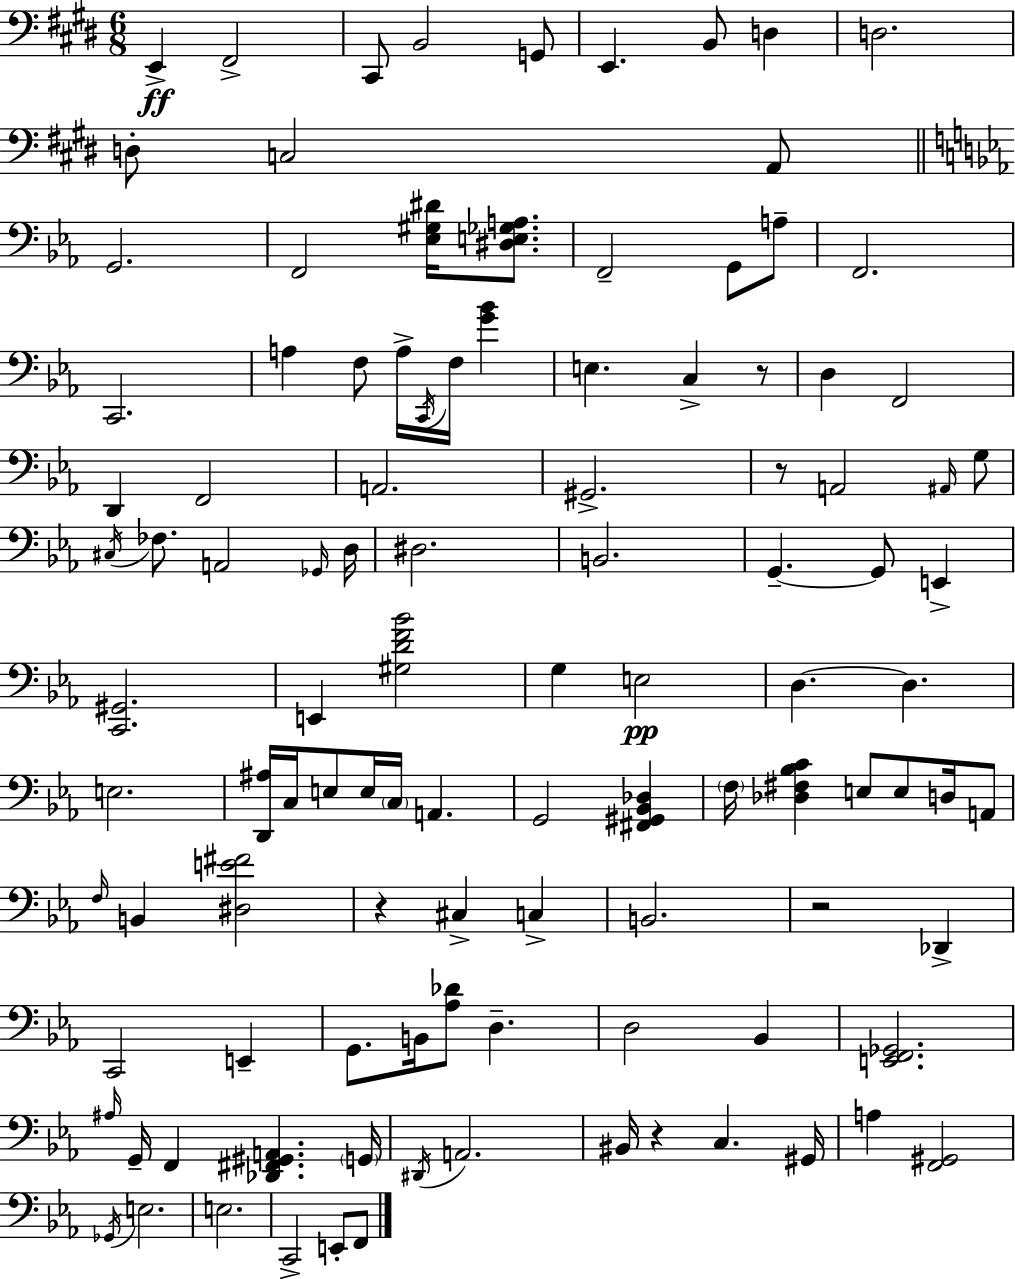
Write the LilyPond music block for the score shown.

{
  \clef bass
  \numericTimeSignature
  \time 6/8
  \key e \major
  e,4->\ff fis,2-> | cis,8 b,2 g,8 | e,4. b,8 d4 | d2. | \break d8-. c2 a,8 | \bar "||" \break \key ees \major g,2. | f,2 <ees gis dis'>16 <dis e ges a>8. | f,2-- g,8 a8-- | f,2. | \break c,2. | a4 f8 a16-> \acciaccatura { c,16 } f16 <g' bes'>4 | e4. c4-> r8 | d4 f,2 | \break d,4 f,2 | a,2. | gis,2.-> | r8 a,2 \grace { ais,16 } g8 | \break \acciaccatura { cis16 } fes8. a,2 \grace { ges,16 } d16 | dis2. | b,2. | g,4.--~ g,8 e,4-> | \break <c, gis,>2. | e,4 <gis d' f' bes'>2 | g4 e2\pp | d4.~ d4. | \break e2. | <d, ais>16 c16 e8 e16 \parenthesize c16 a,4. | g,2 <fis, gis, bes, des>4 | \parenthesize f16 <des fis bes c'>4 e8 e8 d16 a,8 | \break \grace { f16 } b,4 <dis e' fis'>2 | r4 cis4-> c4-> | b,2. | r2 des,4-> | \break c,2 e,4-- | g,8. b,16 <aes des'>8 d4.-- | d2 bes,4 | <e, f, ges,>2. | \break \grace { ais16 } g,16-- f,4 <des, fis, gis, a,>4. \parenthesize g,16 | \acciaccatura { dis,16 } a,2. | bis,16 r4 c4. gis,16 | a4 <f, gis,>2 | \break \acciaccatura { ges,16 } e2. | e2. | c,2-> e,8-. f,8 | \bar "|."
}